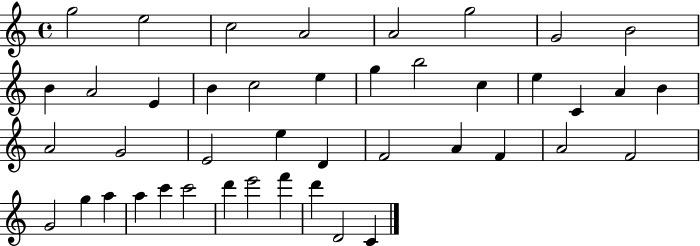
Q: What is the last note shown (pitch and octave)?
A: C4